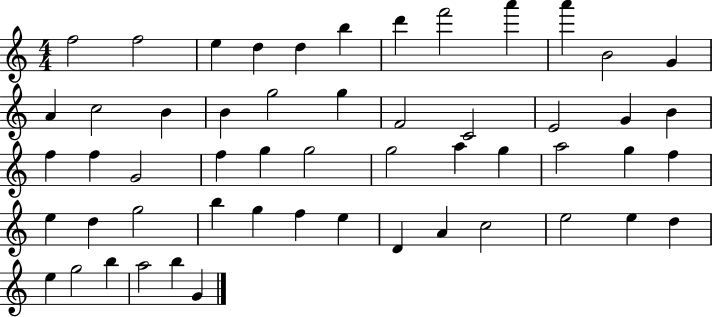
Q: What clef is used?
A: treble